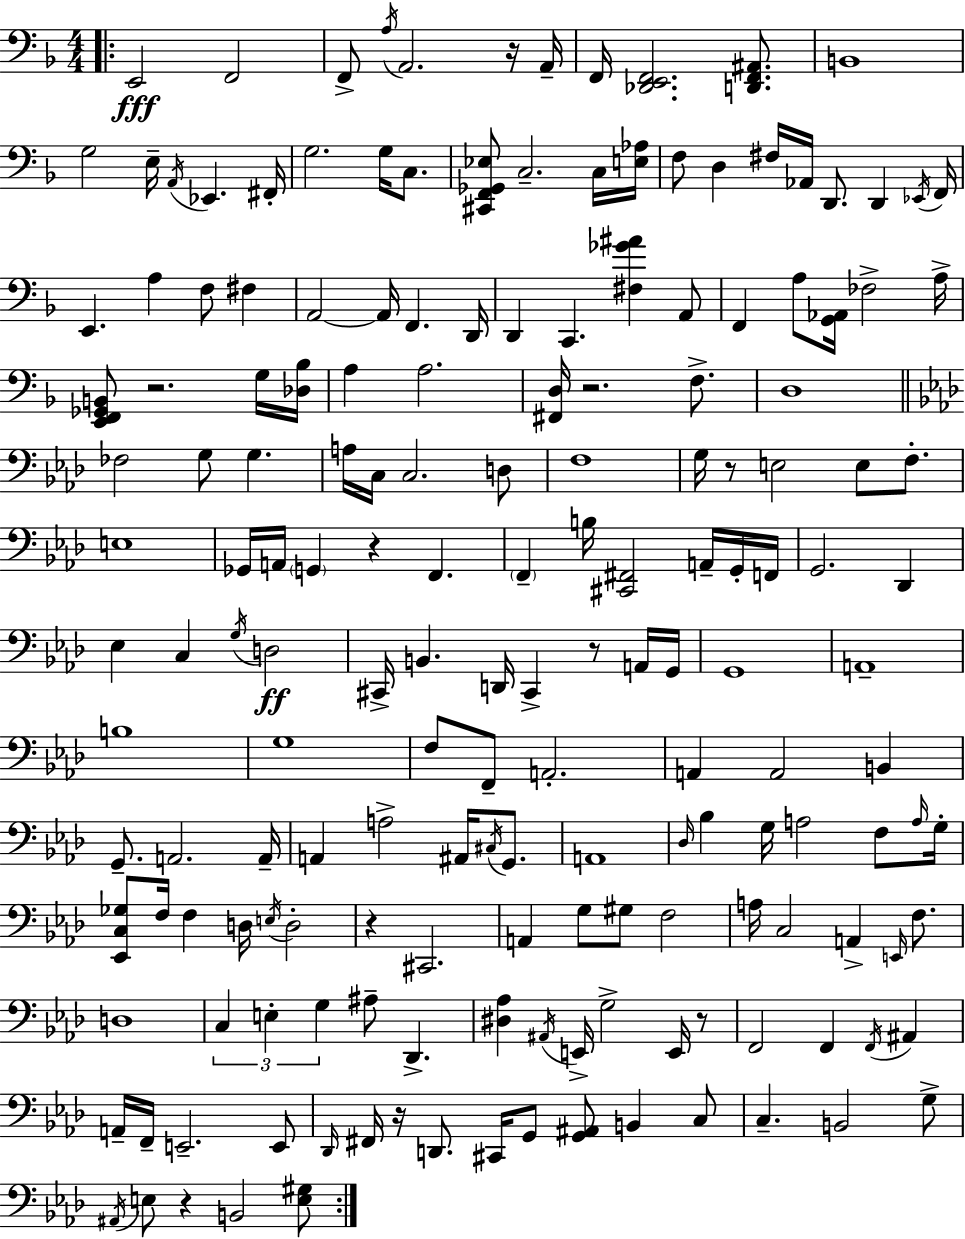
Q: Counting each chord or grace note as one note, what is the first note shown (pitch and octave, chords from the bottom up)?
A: E2